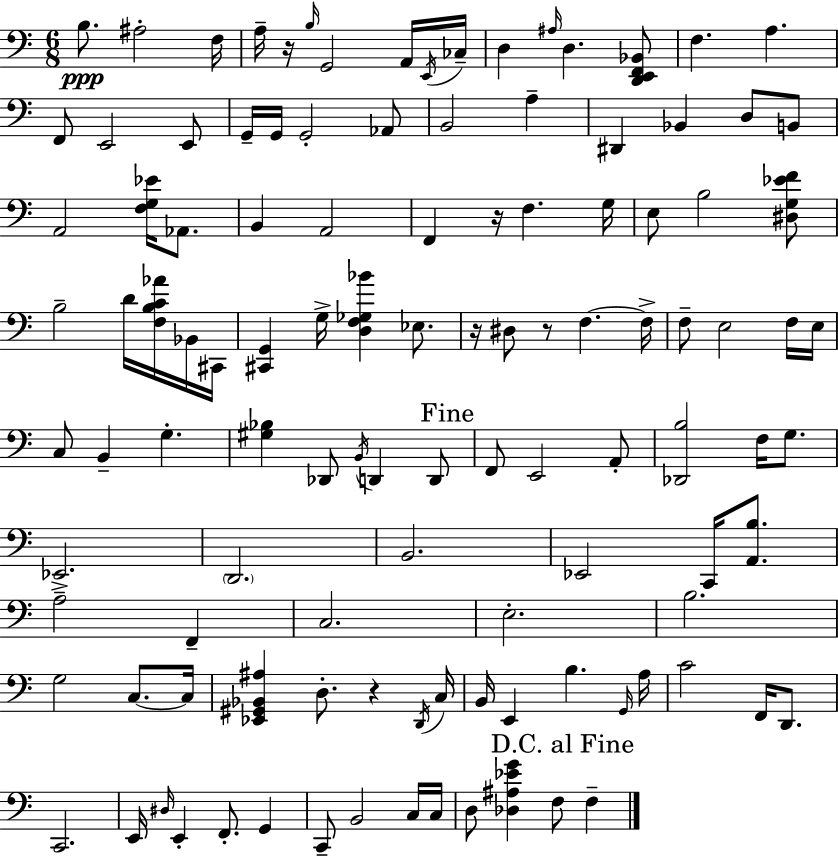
B3/e. A#3/h F3/s A3/s R/s {B3/s} G2/h A2/s {E2/s} Cb3/s D3/q {A#3/s} D3/q. [D2,E2,F2,Bb2]/e F3/q. A3/q. F2/e E2/h E2/e G2/s G2/s G2/h Ab2/e B2/h A3/q D#2/q Bb2/q D3/e B2/e A2/h [F3,G3,Eb4]/s Ab2/e. B2/q A2/h F2/q R/s F3/q. G3/s E3/e B3/h [D#3,G3,Eb4,F4]/e B3/h D4/s [F3,B3,C4,Ab4]/s Bb2/s C#2/s [C#2,G2]/q G3/s [D3,F3,Gb3,Bb4]/q Eb3/e. R/s D#3/e R/e F3/q. F3/s F3/e E3/h F3/s E3/s C3/e B2/q G3/q. [G#3,Bb3]/q Db2/e {B2/s} D2/q D2/e F2/e E2/h A2/e [Db2,B3]/h F3/s G3/e. Eb2/h. D2/h. B2/h. Eb2/h C2/s [A2,B3]/e. A3/h F2/q C3/h. E3/h. B3/h. G3/h C3/e. C3/s [Eb2,G#2,Bb2,A#3]/q D3/e. R/q {D2/s} C3/s B2/s E2/q B3/q. {G2/s} A3/s C4/h F2/s D2/e. C2/h. E2/s {D#3/s} E2/q F2/e. G2/q C2/e B2/h C3/s C3/s D3/e [Db3,A#3,Eb4,G4]/q F3/e F3/q